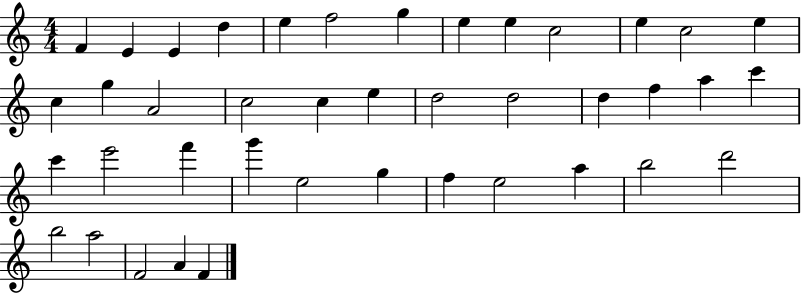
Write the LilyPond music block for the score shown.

{
  \clef treble
  \numericTimeSignature
  \time 4/4
  \key c \major
  f'4 e'4 e'4 d''4 | e''4 f''2 g''4 | e''4 e''4 c''2 | e''4 c''2 e''4 | \break c''4 g''4 a'2 | c''2 c''4 e''4 | d''2 d''2 | d''4 f''4 a''4 c'''4 | \break c'''4 e'''2 f'''4 | g'''4 e''2 g''4 | f''4 e''2 a''4 | b''2 d'''2 | \break b''2 a''2 | f'2 a'4 f'4 | \bar "|."
}